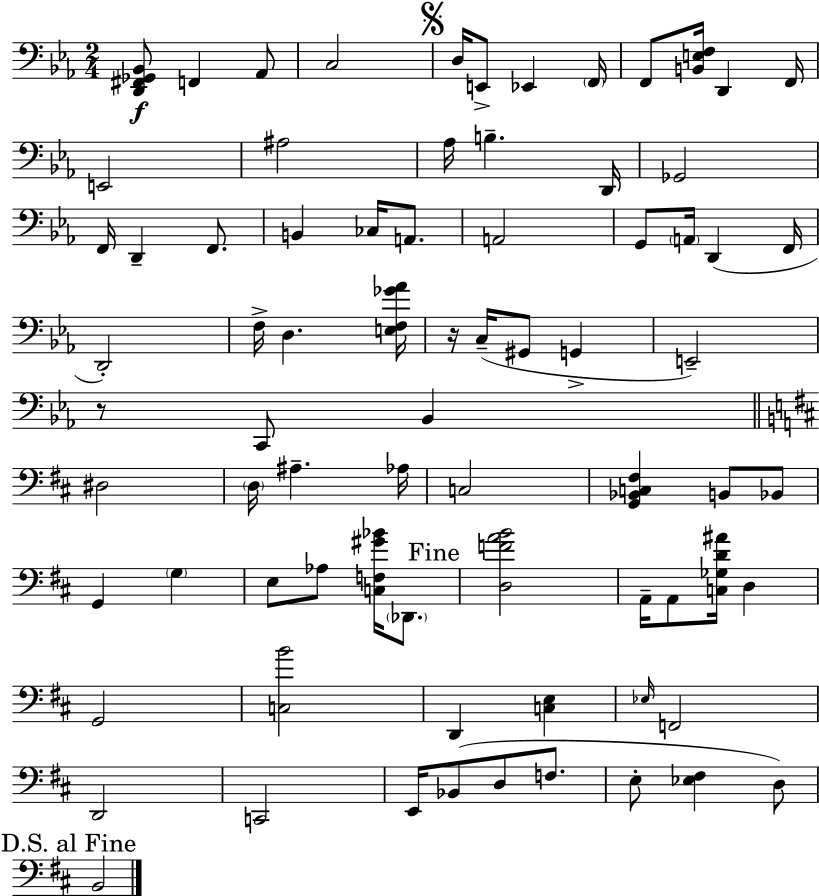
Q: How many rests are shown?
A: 2